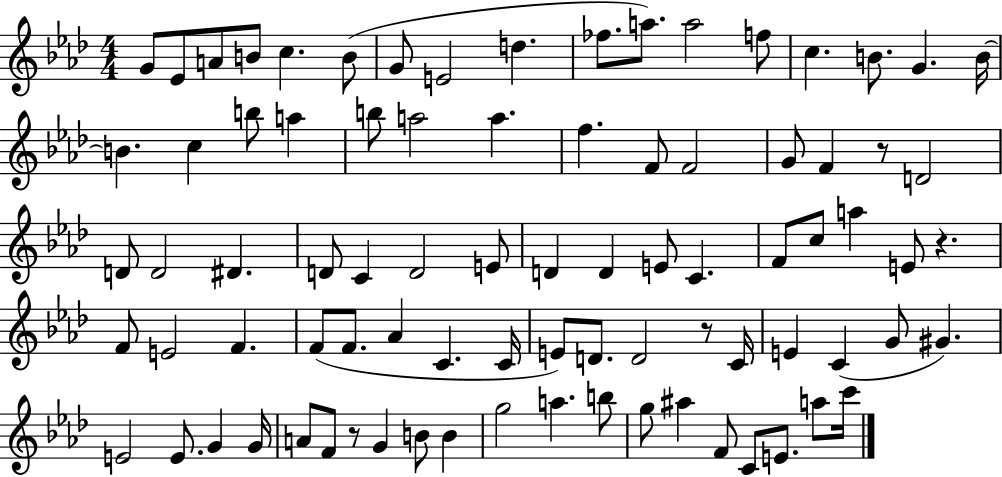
X:1
T:
M:4/4
L:1/8
K:Ab
G E =A =B c3 (=B | G =E4 =d3 | _f3/2 =a3/2) =a4 =f | c3 =B3/2 G3 =B/2- |
=B3 c2 =b =a2 | =b =a4 =a3 | f3 F F4 | G F2 z =D4 |
=D =D4 ^D3 | =D C2 =D4 =E | =D2 =D2 =E C3 | F c =a2 =E z3 |
F =E4 F3 | (F F3/2 A2 C3 C/2 | =E) =D3/2 =D4 z C/2 | =E2 (C2 G ^G3) |
=E4 =E3/2 G2 G/2 | =A F z G2 =B =B2 | g4 =a3 =b | g ^a2 F C =E3/2 =a c'/2 |]